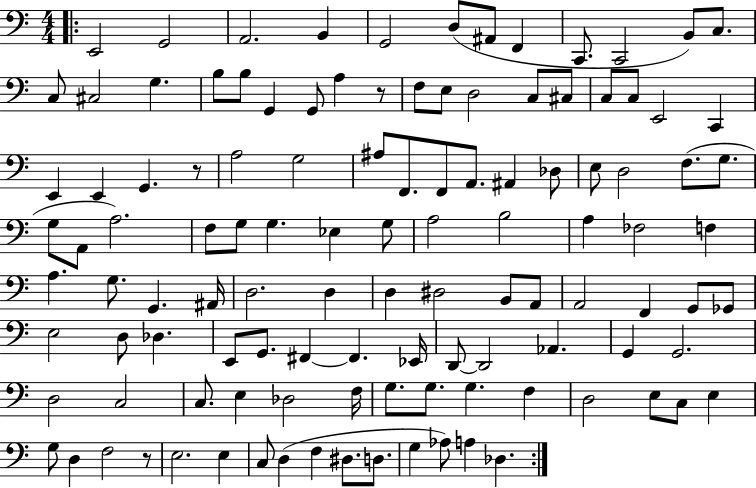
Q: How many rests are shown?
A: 3